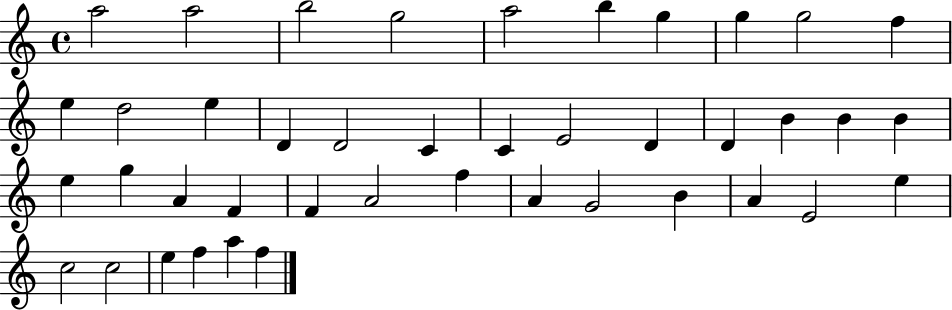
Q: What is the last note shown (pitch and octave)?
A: F5